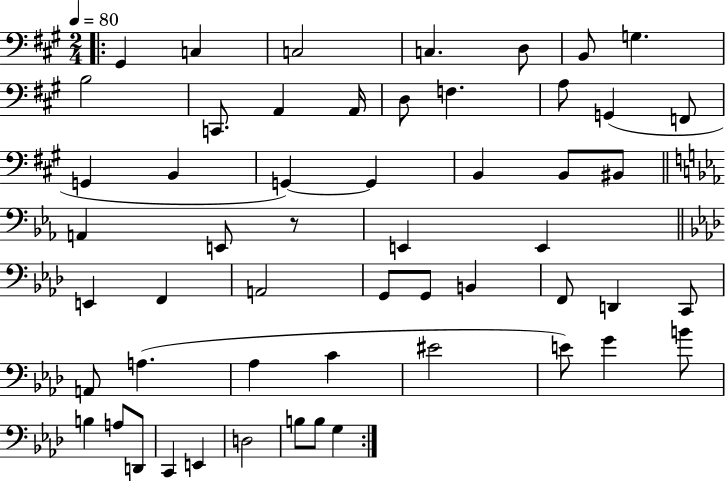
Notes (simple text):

G#2/q C3/q C3/h C3/q. D3/e B2/e G3/q. B3/h C2/e. A2/q A2/s D3/e F3/q. A3/e G2/q F2/e G2/q B2/q G2/q G2/q B2/q B2/e B#2/e A2/q E2/e R/e E2/q E2/q E2/q F2/q A2/h G2/e G2/e B2/q F2/e D2/q C2/e A2/e A3/q. Ab3/q C4/q E#4/h E4/e G4/q B4/e B3/q A3/e D2/e C2/q E2/q D3/h B3/e B3/e G3/q